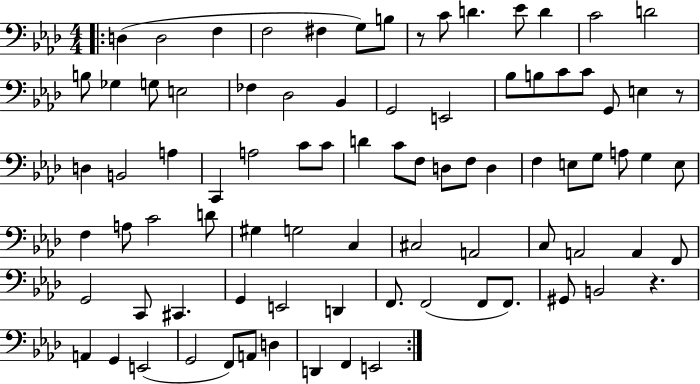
{
  \clef bass
  \numericTimeSignature
  \time 4/4
  \key aes \major
  \repeat volta 2 { \bar ".|:" d4( d2 f4 | f2 fis4 g8) b8 | r8 c'8 d'4. ees'8 d'4 | c'2 d'2 | \break b8 ges4 g8 e2 | fes4 des2 bes,4 | g,2 e,2 | bes8 b8 c'8 c'8 g,8 e4 r8 | \break d4 b,2 a4 | c,4 a2 c'8 c'8 | d'4 c'8 f8 d8 f8 d4 | f4 e8 g8 a8 g4 e8 | \break f4 a8 c'2 d'8 | gis4 g2 c4 | cis2 a,2 | c8 a,2 a,4 f,8 | \break g,2 c,8 cis,4. | g,4 e,2 d,4 | f,8. f,2( f,8 f,8.) | gis,8 b,2 r4. | \break a,4 g,4 e,2( | g,2 f,8) a,8 d4 | d,4 f,4 e,2 | }
}